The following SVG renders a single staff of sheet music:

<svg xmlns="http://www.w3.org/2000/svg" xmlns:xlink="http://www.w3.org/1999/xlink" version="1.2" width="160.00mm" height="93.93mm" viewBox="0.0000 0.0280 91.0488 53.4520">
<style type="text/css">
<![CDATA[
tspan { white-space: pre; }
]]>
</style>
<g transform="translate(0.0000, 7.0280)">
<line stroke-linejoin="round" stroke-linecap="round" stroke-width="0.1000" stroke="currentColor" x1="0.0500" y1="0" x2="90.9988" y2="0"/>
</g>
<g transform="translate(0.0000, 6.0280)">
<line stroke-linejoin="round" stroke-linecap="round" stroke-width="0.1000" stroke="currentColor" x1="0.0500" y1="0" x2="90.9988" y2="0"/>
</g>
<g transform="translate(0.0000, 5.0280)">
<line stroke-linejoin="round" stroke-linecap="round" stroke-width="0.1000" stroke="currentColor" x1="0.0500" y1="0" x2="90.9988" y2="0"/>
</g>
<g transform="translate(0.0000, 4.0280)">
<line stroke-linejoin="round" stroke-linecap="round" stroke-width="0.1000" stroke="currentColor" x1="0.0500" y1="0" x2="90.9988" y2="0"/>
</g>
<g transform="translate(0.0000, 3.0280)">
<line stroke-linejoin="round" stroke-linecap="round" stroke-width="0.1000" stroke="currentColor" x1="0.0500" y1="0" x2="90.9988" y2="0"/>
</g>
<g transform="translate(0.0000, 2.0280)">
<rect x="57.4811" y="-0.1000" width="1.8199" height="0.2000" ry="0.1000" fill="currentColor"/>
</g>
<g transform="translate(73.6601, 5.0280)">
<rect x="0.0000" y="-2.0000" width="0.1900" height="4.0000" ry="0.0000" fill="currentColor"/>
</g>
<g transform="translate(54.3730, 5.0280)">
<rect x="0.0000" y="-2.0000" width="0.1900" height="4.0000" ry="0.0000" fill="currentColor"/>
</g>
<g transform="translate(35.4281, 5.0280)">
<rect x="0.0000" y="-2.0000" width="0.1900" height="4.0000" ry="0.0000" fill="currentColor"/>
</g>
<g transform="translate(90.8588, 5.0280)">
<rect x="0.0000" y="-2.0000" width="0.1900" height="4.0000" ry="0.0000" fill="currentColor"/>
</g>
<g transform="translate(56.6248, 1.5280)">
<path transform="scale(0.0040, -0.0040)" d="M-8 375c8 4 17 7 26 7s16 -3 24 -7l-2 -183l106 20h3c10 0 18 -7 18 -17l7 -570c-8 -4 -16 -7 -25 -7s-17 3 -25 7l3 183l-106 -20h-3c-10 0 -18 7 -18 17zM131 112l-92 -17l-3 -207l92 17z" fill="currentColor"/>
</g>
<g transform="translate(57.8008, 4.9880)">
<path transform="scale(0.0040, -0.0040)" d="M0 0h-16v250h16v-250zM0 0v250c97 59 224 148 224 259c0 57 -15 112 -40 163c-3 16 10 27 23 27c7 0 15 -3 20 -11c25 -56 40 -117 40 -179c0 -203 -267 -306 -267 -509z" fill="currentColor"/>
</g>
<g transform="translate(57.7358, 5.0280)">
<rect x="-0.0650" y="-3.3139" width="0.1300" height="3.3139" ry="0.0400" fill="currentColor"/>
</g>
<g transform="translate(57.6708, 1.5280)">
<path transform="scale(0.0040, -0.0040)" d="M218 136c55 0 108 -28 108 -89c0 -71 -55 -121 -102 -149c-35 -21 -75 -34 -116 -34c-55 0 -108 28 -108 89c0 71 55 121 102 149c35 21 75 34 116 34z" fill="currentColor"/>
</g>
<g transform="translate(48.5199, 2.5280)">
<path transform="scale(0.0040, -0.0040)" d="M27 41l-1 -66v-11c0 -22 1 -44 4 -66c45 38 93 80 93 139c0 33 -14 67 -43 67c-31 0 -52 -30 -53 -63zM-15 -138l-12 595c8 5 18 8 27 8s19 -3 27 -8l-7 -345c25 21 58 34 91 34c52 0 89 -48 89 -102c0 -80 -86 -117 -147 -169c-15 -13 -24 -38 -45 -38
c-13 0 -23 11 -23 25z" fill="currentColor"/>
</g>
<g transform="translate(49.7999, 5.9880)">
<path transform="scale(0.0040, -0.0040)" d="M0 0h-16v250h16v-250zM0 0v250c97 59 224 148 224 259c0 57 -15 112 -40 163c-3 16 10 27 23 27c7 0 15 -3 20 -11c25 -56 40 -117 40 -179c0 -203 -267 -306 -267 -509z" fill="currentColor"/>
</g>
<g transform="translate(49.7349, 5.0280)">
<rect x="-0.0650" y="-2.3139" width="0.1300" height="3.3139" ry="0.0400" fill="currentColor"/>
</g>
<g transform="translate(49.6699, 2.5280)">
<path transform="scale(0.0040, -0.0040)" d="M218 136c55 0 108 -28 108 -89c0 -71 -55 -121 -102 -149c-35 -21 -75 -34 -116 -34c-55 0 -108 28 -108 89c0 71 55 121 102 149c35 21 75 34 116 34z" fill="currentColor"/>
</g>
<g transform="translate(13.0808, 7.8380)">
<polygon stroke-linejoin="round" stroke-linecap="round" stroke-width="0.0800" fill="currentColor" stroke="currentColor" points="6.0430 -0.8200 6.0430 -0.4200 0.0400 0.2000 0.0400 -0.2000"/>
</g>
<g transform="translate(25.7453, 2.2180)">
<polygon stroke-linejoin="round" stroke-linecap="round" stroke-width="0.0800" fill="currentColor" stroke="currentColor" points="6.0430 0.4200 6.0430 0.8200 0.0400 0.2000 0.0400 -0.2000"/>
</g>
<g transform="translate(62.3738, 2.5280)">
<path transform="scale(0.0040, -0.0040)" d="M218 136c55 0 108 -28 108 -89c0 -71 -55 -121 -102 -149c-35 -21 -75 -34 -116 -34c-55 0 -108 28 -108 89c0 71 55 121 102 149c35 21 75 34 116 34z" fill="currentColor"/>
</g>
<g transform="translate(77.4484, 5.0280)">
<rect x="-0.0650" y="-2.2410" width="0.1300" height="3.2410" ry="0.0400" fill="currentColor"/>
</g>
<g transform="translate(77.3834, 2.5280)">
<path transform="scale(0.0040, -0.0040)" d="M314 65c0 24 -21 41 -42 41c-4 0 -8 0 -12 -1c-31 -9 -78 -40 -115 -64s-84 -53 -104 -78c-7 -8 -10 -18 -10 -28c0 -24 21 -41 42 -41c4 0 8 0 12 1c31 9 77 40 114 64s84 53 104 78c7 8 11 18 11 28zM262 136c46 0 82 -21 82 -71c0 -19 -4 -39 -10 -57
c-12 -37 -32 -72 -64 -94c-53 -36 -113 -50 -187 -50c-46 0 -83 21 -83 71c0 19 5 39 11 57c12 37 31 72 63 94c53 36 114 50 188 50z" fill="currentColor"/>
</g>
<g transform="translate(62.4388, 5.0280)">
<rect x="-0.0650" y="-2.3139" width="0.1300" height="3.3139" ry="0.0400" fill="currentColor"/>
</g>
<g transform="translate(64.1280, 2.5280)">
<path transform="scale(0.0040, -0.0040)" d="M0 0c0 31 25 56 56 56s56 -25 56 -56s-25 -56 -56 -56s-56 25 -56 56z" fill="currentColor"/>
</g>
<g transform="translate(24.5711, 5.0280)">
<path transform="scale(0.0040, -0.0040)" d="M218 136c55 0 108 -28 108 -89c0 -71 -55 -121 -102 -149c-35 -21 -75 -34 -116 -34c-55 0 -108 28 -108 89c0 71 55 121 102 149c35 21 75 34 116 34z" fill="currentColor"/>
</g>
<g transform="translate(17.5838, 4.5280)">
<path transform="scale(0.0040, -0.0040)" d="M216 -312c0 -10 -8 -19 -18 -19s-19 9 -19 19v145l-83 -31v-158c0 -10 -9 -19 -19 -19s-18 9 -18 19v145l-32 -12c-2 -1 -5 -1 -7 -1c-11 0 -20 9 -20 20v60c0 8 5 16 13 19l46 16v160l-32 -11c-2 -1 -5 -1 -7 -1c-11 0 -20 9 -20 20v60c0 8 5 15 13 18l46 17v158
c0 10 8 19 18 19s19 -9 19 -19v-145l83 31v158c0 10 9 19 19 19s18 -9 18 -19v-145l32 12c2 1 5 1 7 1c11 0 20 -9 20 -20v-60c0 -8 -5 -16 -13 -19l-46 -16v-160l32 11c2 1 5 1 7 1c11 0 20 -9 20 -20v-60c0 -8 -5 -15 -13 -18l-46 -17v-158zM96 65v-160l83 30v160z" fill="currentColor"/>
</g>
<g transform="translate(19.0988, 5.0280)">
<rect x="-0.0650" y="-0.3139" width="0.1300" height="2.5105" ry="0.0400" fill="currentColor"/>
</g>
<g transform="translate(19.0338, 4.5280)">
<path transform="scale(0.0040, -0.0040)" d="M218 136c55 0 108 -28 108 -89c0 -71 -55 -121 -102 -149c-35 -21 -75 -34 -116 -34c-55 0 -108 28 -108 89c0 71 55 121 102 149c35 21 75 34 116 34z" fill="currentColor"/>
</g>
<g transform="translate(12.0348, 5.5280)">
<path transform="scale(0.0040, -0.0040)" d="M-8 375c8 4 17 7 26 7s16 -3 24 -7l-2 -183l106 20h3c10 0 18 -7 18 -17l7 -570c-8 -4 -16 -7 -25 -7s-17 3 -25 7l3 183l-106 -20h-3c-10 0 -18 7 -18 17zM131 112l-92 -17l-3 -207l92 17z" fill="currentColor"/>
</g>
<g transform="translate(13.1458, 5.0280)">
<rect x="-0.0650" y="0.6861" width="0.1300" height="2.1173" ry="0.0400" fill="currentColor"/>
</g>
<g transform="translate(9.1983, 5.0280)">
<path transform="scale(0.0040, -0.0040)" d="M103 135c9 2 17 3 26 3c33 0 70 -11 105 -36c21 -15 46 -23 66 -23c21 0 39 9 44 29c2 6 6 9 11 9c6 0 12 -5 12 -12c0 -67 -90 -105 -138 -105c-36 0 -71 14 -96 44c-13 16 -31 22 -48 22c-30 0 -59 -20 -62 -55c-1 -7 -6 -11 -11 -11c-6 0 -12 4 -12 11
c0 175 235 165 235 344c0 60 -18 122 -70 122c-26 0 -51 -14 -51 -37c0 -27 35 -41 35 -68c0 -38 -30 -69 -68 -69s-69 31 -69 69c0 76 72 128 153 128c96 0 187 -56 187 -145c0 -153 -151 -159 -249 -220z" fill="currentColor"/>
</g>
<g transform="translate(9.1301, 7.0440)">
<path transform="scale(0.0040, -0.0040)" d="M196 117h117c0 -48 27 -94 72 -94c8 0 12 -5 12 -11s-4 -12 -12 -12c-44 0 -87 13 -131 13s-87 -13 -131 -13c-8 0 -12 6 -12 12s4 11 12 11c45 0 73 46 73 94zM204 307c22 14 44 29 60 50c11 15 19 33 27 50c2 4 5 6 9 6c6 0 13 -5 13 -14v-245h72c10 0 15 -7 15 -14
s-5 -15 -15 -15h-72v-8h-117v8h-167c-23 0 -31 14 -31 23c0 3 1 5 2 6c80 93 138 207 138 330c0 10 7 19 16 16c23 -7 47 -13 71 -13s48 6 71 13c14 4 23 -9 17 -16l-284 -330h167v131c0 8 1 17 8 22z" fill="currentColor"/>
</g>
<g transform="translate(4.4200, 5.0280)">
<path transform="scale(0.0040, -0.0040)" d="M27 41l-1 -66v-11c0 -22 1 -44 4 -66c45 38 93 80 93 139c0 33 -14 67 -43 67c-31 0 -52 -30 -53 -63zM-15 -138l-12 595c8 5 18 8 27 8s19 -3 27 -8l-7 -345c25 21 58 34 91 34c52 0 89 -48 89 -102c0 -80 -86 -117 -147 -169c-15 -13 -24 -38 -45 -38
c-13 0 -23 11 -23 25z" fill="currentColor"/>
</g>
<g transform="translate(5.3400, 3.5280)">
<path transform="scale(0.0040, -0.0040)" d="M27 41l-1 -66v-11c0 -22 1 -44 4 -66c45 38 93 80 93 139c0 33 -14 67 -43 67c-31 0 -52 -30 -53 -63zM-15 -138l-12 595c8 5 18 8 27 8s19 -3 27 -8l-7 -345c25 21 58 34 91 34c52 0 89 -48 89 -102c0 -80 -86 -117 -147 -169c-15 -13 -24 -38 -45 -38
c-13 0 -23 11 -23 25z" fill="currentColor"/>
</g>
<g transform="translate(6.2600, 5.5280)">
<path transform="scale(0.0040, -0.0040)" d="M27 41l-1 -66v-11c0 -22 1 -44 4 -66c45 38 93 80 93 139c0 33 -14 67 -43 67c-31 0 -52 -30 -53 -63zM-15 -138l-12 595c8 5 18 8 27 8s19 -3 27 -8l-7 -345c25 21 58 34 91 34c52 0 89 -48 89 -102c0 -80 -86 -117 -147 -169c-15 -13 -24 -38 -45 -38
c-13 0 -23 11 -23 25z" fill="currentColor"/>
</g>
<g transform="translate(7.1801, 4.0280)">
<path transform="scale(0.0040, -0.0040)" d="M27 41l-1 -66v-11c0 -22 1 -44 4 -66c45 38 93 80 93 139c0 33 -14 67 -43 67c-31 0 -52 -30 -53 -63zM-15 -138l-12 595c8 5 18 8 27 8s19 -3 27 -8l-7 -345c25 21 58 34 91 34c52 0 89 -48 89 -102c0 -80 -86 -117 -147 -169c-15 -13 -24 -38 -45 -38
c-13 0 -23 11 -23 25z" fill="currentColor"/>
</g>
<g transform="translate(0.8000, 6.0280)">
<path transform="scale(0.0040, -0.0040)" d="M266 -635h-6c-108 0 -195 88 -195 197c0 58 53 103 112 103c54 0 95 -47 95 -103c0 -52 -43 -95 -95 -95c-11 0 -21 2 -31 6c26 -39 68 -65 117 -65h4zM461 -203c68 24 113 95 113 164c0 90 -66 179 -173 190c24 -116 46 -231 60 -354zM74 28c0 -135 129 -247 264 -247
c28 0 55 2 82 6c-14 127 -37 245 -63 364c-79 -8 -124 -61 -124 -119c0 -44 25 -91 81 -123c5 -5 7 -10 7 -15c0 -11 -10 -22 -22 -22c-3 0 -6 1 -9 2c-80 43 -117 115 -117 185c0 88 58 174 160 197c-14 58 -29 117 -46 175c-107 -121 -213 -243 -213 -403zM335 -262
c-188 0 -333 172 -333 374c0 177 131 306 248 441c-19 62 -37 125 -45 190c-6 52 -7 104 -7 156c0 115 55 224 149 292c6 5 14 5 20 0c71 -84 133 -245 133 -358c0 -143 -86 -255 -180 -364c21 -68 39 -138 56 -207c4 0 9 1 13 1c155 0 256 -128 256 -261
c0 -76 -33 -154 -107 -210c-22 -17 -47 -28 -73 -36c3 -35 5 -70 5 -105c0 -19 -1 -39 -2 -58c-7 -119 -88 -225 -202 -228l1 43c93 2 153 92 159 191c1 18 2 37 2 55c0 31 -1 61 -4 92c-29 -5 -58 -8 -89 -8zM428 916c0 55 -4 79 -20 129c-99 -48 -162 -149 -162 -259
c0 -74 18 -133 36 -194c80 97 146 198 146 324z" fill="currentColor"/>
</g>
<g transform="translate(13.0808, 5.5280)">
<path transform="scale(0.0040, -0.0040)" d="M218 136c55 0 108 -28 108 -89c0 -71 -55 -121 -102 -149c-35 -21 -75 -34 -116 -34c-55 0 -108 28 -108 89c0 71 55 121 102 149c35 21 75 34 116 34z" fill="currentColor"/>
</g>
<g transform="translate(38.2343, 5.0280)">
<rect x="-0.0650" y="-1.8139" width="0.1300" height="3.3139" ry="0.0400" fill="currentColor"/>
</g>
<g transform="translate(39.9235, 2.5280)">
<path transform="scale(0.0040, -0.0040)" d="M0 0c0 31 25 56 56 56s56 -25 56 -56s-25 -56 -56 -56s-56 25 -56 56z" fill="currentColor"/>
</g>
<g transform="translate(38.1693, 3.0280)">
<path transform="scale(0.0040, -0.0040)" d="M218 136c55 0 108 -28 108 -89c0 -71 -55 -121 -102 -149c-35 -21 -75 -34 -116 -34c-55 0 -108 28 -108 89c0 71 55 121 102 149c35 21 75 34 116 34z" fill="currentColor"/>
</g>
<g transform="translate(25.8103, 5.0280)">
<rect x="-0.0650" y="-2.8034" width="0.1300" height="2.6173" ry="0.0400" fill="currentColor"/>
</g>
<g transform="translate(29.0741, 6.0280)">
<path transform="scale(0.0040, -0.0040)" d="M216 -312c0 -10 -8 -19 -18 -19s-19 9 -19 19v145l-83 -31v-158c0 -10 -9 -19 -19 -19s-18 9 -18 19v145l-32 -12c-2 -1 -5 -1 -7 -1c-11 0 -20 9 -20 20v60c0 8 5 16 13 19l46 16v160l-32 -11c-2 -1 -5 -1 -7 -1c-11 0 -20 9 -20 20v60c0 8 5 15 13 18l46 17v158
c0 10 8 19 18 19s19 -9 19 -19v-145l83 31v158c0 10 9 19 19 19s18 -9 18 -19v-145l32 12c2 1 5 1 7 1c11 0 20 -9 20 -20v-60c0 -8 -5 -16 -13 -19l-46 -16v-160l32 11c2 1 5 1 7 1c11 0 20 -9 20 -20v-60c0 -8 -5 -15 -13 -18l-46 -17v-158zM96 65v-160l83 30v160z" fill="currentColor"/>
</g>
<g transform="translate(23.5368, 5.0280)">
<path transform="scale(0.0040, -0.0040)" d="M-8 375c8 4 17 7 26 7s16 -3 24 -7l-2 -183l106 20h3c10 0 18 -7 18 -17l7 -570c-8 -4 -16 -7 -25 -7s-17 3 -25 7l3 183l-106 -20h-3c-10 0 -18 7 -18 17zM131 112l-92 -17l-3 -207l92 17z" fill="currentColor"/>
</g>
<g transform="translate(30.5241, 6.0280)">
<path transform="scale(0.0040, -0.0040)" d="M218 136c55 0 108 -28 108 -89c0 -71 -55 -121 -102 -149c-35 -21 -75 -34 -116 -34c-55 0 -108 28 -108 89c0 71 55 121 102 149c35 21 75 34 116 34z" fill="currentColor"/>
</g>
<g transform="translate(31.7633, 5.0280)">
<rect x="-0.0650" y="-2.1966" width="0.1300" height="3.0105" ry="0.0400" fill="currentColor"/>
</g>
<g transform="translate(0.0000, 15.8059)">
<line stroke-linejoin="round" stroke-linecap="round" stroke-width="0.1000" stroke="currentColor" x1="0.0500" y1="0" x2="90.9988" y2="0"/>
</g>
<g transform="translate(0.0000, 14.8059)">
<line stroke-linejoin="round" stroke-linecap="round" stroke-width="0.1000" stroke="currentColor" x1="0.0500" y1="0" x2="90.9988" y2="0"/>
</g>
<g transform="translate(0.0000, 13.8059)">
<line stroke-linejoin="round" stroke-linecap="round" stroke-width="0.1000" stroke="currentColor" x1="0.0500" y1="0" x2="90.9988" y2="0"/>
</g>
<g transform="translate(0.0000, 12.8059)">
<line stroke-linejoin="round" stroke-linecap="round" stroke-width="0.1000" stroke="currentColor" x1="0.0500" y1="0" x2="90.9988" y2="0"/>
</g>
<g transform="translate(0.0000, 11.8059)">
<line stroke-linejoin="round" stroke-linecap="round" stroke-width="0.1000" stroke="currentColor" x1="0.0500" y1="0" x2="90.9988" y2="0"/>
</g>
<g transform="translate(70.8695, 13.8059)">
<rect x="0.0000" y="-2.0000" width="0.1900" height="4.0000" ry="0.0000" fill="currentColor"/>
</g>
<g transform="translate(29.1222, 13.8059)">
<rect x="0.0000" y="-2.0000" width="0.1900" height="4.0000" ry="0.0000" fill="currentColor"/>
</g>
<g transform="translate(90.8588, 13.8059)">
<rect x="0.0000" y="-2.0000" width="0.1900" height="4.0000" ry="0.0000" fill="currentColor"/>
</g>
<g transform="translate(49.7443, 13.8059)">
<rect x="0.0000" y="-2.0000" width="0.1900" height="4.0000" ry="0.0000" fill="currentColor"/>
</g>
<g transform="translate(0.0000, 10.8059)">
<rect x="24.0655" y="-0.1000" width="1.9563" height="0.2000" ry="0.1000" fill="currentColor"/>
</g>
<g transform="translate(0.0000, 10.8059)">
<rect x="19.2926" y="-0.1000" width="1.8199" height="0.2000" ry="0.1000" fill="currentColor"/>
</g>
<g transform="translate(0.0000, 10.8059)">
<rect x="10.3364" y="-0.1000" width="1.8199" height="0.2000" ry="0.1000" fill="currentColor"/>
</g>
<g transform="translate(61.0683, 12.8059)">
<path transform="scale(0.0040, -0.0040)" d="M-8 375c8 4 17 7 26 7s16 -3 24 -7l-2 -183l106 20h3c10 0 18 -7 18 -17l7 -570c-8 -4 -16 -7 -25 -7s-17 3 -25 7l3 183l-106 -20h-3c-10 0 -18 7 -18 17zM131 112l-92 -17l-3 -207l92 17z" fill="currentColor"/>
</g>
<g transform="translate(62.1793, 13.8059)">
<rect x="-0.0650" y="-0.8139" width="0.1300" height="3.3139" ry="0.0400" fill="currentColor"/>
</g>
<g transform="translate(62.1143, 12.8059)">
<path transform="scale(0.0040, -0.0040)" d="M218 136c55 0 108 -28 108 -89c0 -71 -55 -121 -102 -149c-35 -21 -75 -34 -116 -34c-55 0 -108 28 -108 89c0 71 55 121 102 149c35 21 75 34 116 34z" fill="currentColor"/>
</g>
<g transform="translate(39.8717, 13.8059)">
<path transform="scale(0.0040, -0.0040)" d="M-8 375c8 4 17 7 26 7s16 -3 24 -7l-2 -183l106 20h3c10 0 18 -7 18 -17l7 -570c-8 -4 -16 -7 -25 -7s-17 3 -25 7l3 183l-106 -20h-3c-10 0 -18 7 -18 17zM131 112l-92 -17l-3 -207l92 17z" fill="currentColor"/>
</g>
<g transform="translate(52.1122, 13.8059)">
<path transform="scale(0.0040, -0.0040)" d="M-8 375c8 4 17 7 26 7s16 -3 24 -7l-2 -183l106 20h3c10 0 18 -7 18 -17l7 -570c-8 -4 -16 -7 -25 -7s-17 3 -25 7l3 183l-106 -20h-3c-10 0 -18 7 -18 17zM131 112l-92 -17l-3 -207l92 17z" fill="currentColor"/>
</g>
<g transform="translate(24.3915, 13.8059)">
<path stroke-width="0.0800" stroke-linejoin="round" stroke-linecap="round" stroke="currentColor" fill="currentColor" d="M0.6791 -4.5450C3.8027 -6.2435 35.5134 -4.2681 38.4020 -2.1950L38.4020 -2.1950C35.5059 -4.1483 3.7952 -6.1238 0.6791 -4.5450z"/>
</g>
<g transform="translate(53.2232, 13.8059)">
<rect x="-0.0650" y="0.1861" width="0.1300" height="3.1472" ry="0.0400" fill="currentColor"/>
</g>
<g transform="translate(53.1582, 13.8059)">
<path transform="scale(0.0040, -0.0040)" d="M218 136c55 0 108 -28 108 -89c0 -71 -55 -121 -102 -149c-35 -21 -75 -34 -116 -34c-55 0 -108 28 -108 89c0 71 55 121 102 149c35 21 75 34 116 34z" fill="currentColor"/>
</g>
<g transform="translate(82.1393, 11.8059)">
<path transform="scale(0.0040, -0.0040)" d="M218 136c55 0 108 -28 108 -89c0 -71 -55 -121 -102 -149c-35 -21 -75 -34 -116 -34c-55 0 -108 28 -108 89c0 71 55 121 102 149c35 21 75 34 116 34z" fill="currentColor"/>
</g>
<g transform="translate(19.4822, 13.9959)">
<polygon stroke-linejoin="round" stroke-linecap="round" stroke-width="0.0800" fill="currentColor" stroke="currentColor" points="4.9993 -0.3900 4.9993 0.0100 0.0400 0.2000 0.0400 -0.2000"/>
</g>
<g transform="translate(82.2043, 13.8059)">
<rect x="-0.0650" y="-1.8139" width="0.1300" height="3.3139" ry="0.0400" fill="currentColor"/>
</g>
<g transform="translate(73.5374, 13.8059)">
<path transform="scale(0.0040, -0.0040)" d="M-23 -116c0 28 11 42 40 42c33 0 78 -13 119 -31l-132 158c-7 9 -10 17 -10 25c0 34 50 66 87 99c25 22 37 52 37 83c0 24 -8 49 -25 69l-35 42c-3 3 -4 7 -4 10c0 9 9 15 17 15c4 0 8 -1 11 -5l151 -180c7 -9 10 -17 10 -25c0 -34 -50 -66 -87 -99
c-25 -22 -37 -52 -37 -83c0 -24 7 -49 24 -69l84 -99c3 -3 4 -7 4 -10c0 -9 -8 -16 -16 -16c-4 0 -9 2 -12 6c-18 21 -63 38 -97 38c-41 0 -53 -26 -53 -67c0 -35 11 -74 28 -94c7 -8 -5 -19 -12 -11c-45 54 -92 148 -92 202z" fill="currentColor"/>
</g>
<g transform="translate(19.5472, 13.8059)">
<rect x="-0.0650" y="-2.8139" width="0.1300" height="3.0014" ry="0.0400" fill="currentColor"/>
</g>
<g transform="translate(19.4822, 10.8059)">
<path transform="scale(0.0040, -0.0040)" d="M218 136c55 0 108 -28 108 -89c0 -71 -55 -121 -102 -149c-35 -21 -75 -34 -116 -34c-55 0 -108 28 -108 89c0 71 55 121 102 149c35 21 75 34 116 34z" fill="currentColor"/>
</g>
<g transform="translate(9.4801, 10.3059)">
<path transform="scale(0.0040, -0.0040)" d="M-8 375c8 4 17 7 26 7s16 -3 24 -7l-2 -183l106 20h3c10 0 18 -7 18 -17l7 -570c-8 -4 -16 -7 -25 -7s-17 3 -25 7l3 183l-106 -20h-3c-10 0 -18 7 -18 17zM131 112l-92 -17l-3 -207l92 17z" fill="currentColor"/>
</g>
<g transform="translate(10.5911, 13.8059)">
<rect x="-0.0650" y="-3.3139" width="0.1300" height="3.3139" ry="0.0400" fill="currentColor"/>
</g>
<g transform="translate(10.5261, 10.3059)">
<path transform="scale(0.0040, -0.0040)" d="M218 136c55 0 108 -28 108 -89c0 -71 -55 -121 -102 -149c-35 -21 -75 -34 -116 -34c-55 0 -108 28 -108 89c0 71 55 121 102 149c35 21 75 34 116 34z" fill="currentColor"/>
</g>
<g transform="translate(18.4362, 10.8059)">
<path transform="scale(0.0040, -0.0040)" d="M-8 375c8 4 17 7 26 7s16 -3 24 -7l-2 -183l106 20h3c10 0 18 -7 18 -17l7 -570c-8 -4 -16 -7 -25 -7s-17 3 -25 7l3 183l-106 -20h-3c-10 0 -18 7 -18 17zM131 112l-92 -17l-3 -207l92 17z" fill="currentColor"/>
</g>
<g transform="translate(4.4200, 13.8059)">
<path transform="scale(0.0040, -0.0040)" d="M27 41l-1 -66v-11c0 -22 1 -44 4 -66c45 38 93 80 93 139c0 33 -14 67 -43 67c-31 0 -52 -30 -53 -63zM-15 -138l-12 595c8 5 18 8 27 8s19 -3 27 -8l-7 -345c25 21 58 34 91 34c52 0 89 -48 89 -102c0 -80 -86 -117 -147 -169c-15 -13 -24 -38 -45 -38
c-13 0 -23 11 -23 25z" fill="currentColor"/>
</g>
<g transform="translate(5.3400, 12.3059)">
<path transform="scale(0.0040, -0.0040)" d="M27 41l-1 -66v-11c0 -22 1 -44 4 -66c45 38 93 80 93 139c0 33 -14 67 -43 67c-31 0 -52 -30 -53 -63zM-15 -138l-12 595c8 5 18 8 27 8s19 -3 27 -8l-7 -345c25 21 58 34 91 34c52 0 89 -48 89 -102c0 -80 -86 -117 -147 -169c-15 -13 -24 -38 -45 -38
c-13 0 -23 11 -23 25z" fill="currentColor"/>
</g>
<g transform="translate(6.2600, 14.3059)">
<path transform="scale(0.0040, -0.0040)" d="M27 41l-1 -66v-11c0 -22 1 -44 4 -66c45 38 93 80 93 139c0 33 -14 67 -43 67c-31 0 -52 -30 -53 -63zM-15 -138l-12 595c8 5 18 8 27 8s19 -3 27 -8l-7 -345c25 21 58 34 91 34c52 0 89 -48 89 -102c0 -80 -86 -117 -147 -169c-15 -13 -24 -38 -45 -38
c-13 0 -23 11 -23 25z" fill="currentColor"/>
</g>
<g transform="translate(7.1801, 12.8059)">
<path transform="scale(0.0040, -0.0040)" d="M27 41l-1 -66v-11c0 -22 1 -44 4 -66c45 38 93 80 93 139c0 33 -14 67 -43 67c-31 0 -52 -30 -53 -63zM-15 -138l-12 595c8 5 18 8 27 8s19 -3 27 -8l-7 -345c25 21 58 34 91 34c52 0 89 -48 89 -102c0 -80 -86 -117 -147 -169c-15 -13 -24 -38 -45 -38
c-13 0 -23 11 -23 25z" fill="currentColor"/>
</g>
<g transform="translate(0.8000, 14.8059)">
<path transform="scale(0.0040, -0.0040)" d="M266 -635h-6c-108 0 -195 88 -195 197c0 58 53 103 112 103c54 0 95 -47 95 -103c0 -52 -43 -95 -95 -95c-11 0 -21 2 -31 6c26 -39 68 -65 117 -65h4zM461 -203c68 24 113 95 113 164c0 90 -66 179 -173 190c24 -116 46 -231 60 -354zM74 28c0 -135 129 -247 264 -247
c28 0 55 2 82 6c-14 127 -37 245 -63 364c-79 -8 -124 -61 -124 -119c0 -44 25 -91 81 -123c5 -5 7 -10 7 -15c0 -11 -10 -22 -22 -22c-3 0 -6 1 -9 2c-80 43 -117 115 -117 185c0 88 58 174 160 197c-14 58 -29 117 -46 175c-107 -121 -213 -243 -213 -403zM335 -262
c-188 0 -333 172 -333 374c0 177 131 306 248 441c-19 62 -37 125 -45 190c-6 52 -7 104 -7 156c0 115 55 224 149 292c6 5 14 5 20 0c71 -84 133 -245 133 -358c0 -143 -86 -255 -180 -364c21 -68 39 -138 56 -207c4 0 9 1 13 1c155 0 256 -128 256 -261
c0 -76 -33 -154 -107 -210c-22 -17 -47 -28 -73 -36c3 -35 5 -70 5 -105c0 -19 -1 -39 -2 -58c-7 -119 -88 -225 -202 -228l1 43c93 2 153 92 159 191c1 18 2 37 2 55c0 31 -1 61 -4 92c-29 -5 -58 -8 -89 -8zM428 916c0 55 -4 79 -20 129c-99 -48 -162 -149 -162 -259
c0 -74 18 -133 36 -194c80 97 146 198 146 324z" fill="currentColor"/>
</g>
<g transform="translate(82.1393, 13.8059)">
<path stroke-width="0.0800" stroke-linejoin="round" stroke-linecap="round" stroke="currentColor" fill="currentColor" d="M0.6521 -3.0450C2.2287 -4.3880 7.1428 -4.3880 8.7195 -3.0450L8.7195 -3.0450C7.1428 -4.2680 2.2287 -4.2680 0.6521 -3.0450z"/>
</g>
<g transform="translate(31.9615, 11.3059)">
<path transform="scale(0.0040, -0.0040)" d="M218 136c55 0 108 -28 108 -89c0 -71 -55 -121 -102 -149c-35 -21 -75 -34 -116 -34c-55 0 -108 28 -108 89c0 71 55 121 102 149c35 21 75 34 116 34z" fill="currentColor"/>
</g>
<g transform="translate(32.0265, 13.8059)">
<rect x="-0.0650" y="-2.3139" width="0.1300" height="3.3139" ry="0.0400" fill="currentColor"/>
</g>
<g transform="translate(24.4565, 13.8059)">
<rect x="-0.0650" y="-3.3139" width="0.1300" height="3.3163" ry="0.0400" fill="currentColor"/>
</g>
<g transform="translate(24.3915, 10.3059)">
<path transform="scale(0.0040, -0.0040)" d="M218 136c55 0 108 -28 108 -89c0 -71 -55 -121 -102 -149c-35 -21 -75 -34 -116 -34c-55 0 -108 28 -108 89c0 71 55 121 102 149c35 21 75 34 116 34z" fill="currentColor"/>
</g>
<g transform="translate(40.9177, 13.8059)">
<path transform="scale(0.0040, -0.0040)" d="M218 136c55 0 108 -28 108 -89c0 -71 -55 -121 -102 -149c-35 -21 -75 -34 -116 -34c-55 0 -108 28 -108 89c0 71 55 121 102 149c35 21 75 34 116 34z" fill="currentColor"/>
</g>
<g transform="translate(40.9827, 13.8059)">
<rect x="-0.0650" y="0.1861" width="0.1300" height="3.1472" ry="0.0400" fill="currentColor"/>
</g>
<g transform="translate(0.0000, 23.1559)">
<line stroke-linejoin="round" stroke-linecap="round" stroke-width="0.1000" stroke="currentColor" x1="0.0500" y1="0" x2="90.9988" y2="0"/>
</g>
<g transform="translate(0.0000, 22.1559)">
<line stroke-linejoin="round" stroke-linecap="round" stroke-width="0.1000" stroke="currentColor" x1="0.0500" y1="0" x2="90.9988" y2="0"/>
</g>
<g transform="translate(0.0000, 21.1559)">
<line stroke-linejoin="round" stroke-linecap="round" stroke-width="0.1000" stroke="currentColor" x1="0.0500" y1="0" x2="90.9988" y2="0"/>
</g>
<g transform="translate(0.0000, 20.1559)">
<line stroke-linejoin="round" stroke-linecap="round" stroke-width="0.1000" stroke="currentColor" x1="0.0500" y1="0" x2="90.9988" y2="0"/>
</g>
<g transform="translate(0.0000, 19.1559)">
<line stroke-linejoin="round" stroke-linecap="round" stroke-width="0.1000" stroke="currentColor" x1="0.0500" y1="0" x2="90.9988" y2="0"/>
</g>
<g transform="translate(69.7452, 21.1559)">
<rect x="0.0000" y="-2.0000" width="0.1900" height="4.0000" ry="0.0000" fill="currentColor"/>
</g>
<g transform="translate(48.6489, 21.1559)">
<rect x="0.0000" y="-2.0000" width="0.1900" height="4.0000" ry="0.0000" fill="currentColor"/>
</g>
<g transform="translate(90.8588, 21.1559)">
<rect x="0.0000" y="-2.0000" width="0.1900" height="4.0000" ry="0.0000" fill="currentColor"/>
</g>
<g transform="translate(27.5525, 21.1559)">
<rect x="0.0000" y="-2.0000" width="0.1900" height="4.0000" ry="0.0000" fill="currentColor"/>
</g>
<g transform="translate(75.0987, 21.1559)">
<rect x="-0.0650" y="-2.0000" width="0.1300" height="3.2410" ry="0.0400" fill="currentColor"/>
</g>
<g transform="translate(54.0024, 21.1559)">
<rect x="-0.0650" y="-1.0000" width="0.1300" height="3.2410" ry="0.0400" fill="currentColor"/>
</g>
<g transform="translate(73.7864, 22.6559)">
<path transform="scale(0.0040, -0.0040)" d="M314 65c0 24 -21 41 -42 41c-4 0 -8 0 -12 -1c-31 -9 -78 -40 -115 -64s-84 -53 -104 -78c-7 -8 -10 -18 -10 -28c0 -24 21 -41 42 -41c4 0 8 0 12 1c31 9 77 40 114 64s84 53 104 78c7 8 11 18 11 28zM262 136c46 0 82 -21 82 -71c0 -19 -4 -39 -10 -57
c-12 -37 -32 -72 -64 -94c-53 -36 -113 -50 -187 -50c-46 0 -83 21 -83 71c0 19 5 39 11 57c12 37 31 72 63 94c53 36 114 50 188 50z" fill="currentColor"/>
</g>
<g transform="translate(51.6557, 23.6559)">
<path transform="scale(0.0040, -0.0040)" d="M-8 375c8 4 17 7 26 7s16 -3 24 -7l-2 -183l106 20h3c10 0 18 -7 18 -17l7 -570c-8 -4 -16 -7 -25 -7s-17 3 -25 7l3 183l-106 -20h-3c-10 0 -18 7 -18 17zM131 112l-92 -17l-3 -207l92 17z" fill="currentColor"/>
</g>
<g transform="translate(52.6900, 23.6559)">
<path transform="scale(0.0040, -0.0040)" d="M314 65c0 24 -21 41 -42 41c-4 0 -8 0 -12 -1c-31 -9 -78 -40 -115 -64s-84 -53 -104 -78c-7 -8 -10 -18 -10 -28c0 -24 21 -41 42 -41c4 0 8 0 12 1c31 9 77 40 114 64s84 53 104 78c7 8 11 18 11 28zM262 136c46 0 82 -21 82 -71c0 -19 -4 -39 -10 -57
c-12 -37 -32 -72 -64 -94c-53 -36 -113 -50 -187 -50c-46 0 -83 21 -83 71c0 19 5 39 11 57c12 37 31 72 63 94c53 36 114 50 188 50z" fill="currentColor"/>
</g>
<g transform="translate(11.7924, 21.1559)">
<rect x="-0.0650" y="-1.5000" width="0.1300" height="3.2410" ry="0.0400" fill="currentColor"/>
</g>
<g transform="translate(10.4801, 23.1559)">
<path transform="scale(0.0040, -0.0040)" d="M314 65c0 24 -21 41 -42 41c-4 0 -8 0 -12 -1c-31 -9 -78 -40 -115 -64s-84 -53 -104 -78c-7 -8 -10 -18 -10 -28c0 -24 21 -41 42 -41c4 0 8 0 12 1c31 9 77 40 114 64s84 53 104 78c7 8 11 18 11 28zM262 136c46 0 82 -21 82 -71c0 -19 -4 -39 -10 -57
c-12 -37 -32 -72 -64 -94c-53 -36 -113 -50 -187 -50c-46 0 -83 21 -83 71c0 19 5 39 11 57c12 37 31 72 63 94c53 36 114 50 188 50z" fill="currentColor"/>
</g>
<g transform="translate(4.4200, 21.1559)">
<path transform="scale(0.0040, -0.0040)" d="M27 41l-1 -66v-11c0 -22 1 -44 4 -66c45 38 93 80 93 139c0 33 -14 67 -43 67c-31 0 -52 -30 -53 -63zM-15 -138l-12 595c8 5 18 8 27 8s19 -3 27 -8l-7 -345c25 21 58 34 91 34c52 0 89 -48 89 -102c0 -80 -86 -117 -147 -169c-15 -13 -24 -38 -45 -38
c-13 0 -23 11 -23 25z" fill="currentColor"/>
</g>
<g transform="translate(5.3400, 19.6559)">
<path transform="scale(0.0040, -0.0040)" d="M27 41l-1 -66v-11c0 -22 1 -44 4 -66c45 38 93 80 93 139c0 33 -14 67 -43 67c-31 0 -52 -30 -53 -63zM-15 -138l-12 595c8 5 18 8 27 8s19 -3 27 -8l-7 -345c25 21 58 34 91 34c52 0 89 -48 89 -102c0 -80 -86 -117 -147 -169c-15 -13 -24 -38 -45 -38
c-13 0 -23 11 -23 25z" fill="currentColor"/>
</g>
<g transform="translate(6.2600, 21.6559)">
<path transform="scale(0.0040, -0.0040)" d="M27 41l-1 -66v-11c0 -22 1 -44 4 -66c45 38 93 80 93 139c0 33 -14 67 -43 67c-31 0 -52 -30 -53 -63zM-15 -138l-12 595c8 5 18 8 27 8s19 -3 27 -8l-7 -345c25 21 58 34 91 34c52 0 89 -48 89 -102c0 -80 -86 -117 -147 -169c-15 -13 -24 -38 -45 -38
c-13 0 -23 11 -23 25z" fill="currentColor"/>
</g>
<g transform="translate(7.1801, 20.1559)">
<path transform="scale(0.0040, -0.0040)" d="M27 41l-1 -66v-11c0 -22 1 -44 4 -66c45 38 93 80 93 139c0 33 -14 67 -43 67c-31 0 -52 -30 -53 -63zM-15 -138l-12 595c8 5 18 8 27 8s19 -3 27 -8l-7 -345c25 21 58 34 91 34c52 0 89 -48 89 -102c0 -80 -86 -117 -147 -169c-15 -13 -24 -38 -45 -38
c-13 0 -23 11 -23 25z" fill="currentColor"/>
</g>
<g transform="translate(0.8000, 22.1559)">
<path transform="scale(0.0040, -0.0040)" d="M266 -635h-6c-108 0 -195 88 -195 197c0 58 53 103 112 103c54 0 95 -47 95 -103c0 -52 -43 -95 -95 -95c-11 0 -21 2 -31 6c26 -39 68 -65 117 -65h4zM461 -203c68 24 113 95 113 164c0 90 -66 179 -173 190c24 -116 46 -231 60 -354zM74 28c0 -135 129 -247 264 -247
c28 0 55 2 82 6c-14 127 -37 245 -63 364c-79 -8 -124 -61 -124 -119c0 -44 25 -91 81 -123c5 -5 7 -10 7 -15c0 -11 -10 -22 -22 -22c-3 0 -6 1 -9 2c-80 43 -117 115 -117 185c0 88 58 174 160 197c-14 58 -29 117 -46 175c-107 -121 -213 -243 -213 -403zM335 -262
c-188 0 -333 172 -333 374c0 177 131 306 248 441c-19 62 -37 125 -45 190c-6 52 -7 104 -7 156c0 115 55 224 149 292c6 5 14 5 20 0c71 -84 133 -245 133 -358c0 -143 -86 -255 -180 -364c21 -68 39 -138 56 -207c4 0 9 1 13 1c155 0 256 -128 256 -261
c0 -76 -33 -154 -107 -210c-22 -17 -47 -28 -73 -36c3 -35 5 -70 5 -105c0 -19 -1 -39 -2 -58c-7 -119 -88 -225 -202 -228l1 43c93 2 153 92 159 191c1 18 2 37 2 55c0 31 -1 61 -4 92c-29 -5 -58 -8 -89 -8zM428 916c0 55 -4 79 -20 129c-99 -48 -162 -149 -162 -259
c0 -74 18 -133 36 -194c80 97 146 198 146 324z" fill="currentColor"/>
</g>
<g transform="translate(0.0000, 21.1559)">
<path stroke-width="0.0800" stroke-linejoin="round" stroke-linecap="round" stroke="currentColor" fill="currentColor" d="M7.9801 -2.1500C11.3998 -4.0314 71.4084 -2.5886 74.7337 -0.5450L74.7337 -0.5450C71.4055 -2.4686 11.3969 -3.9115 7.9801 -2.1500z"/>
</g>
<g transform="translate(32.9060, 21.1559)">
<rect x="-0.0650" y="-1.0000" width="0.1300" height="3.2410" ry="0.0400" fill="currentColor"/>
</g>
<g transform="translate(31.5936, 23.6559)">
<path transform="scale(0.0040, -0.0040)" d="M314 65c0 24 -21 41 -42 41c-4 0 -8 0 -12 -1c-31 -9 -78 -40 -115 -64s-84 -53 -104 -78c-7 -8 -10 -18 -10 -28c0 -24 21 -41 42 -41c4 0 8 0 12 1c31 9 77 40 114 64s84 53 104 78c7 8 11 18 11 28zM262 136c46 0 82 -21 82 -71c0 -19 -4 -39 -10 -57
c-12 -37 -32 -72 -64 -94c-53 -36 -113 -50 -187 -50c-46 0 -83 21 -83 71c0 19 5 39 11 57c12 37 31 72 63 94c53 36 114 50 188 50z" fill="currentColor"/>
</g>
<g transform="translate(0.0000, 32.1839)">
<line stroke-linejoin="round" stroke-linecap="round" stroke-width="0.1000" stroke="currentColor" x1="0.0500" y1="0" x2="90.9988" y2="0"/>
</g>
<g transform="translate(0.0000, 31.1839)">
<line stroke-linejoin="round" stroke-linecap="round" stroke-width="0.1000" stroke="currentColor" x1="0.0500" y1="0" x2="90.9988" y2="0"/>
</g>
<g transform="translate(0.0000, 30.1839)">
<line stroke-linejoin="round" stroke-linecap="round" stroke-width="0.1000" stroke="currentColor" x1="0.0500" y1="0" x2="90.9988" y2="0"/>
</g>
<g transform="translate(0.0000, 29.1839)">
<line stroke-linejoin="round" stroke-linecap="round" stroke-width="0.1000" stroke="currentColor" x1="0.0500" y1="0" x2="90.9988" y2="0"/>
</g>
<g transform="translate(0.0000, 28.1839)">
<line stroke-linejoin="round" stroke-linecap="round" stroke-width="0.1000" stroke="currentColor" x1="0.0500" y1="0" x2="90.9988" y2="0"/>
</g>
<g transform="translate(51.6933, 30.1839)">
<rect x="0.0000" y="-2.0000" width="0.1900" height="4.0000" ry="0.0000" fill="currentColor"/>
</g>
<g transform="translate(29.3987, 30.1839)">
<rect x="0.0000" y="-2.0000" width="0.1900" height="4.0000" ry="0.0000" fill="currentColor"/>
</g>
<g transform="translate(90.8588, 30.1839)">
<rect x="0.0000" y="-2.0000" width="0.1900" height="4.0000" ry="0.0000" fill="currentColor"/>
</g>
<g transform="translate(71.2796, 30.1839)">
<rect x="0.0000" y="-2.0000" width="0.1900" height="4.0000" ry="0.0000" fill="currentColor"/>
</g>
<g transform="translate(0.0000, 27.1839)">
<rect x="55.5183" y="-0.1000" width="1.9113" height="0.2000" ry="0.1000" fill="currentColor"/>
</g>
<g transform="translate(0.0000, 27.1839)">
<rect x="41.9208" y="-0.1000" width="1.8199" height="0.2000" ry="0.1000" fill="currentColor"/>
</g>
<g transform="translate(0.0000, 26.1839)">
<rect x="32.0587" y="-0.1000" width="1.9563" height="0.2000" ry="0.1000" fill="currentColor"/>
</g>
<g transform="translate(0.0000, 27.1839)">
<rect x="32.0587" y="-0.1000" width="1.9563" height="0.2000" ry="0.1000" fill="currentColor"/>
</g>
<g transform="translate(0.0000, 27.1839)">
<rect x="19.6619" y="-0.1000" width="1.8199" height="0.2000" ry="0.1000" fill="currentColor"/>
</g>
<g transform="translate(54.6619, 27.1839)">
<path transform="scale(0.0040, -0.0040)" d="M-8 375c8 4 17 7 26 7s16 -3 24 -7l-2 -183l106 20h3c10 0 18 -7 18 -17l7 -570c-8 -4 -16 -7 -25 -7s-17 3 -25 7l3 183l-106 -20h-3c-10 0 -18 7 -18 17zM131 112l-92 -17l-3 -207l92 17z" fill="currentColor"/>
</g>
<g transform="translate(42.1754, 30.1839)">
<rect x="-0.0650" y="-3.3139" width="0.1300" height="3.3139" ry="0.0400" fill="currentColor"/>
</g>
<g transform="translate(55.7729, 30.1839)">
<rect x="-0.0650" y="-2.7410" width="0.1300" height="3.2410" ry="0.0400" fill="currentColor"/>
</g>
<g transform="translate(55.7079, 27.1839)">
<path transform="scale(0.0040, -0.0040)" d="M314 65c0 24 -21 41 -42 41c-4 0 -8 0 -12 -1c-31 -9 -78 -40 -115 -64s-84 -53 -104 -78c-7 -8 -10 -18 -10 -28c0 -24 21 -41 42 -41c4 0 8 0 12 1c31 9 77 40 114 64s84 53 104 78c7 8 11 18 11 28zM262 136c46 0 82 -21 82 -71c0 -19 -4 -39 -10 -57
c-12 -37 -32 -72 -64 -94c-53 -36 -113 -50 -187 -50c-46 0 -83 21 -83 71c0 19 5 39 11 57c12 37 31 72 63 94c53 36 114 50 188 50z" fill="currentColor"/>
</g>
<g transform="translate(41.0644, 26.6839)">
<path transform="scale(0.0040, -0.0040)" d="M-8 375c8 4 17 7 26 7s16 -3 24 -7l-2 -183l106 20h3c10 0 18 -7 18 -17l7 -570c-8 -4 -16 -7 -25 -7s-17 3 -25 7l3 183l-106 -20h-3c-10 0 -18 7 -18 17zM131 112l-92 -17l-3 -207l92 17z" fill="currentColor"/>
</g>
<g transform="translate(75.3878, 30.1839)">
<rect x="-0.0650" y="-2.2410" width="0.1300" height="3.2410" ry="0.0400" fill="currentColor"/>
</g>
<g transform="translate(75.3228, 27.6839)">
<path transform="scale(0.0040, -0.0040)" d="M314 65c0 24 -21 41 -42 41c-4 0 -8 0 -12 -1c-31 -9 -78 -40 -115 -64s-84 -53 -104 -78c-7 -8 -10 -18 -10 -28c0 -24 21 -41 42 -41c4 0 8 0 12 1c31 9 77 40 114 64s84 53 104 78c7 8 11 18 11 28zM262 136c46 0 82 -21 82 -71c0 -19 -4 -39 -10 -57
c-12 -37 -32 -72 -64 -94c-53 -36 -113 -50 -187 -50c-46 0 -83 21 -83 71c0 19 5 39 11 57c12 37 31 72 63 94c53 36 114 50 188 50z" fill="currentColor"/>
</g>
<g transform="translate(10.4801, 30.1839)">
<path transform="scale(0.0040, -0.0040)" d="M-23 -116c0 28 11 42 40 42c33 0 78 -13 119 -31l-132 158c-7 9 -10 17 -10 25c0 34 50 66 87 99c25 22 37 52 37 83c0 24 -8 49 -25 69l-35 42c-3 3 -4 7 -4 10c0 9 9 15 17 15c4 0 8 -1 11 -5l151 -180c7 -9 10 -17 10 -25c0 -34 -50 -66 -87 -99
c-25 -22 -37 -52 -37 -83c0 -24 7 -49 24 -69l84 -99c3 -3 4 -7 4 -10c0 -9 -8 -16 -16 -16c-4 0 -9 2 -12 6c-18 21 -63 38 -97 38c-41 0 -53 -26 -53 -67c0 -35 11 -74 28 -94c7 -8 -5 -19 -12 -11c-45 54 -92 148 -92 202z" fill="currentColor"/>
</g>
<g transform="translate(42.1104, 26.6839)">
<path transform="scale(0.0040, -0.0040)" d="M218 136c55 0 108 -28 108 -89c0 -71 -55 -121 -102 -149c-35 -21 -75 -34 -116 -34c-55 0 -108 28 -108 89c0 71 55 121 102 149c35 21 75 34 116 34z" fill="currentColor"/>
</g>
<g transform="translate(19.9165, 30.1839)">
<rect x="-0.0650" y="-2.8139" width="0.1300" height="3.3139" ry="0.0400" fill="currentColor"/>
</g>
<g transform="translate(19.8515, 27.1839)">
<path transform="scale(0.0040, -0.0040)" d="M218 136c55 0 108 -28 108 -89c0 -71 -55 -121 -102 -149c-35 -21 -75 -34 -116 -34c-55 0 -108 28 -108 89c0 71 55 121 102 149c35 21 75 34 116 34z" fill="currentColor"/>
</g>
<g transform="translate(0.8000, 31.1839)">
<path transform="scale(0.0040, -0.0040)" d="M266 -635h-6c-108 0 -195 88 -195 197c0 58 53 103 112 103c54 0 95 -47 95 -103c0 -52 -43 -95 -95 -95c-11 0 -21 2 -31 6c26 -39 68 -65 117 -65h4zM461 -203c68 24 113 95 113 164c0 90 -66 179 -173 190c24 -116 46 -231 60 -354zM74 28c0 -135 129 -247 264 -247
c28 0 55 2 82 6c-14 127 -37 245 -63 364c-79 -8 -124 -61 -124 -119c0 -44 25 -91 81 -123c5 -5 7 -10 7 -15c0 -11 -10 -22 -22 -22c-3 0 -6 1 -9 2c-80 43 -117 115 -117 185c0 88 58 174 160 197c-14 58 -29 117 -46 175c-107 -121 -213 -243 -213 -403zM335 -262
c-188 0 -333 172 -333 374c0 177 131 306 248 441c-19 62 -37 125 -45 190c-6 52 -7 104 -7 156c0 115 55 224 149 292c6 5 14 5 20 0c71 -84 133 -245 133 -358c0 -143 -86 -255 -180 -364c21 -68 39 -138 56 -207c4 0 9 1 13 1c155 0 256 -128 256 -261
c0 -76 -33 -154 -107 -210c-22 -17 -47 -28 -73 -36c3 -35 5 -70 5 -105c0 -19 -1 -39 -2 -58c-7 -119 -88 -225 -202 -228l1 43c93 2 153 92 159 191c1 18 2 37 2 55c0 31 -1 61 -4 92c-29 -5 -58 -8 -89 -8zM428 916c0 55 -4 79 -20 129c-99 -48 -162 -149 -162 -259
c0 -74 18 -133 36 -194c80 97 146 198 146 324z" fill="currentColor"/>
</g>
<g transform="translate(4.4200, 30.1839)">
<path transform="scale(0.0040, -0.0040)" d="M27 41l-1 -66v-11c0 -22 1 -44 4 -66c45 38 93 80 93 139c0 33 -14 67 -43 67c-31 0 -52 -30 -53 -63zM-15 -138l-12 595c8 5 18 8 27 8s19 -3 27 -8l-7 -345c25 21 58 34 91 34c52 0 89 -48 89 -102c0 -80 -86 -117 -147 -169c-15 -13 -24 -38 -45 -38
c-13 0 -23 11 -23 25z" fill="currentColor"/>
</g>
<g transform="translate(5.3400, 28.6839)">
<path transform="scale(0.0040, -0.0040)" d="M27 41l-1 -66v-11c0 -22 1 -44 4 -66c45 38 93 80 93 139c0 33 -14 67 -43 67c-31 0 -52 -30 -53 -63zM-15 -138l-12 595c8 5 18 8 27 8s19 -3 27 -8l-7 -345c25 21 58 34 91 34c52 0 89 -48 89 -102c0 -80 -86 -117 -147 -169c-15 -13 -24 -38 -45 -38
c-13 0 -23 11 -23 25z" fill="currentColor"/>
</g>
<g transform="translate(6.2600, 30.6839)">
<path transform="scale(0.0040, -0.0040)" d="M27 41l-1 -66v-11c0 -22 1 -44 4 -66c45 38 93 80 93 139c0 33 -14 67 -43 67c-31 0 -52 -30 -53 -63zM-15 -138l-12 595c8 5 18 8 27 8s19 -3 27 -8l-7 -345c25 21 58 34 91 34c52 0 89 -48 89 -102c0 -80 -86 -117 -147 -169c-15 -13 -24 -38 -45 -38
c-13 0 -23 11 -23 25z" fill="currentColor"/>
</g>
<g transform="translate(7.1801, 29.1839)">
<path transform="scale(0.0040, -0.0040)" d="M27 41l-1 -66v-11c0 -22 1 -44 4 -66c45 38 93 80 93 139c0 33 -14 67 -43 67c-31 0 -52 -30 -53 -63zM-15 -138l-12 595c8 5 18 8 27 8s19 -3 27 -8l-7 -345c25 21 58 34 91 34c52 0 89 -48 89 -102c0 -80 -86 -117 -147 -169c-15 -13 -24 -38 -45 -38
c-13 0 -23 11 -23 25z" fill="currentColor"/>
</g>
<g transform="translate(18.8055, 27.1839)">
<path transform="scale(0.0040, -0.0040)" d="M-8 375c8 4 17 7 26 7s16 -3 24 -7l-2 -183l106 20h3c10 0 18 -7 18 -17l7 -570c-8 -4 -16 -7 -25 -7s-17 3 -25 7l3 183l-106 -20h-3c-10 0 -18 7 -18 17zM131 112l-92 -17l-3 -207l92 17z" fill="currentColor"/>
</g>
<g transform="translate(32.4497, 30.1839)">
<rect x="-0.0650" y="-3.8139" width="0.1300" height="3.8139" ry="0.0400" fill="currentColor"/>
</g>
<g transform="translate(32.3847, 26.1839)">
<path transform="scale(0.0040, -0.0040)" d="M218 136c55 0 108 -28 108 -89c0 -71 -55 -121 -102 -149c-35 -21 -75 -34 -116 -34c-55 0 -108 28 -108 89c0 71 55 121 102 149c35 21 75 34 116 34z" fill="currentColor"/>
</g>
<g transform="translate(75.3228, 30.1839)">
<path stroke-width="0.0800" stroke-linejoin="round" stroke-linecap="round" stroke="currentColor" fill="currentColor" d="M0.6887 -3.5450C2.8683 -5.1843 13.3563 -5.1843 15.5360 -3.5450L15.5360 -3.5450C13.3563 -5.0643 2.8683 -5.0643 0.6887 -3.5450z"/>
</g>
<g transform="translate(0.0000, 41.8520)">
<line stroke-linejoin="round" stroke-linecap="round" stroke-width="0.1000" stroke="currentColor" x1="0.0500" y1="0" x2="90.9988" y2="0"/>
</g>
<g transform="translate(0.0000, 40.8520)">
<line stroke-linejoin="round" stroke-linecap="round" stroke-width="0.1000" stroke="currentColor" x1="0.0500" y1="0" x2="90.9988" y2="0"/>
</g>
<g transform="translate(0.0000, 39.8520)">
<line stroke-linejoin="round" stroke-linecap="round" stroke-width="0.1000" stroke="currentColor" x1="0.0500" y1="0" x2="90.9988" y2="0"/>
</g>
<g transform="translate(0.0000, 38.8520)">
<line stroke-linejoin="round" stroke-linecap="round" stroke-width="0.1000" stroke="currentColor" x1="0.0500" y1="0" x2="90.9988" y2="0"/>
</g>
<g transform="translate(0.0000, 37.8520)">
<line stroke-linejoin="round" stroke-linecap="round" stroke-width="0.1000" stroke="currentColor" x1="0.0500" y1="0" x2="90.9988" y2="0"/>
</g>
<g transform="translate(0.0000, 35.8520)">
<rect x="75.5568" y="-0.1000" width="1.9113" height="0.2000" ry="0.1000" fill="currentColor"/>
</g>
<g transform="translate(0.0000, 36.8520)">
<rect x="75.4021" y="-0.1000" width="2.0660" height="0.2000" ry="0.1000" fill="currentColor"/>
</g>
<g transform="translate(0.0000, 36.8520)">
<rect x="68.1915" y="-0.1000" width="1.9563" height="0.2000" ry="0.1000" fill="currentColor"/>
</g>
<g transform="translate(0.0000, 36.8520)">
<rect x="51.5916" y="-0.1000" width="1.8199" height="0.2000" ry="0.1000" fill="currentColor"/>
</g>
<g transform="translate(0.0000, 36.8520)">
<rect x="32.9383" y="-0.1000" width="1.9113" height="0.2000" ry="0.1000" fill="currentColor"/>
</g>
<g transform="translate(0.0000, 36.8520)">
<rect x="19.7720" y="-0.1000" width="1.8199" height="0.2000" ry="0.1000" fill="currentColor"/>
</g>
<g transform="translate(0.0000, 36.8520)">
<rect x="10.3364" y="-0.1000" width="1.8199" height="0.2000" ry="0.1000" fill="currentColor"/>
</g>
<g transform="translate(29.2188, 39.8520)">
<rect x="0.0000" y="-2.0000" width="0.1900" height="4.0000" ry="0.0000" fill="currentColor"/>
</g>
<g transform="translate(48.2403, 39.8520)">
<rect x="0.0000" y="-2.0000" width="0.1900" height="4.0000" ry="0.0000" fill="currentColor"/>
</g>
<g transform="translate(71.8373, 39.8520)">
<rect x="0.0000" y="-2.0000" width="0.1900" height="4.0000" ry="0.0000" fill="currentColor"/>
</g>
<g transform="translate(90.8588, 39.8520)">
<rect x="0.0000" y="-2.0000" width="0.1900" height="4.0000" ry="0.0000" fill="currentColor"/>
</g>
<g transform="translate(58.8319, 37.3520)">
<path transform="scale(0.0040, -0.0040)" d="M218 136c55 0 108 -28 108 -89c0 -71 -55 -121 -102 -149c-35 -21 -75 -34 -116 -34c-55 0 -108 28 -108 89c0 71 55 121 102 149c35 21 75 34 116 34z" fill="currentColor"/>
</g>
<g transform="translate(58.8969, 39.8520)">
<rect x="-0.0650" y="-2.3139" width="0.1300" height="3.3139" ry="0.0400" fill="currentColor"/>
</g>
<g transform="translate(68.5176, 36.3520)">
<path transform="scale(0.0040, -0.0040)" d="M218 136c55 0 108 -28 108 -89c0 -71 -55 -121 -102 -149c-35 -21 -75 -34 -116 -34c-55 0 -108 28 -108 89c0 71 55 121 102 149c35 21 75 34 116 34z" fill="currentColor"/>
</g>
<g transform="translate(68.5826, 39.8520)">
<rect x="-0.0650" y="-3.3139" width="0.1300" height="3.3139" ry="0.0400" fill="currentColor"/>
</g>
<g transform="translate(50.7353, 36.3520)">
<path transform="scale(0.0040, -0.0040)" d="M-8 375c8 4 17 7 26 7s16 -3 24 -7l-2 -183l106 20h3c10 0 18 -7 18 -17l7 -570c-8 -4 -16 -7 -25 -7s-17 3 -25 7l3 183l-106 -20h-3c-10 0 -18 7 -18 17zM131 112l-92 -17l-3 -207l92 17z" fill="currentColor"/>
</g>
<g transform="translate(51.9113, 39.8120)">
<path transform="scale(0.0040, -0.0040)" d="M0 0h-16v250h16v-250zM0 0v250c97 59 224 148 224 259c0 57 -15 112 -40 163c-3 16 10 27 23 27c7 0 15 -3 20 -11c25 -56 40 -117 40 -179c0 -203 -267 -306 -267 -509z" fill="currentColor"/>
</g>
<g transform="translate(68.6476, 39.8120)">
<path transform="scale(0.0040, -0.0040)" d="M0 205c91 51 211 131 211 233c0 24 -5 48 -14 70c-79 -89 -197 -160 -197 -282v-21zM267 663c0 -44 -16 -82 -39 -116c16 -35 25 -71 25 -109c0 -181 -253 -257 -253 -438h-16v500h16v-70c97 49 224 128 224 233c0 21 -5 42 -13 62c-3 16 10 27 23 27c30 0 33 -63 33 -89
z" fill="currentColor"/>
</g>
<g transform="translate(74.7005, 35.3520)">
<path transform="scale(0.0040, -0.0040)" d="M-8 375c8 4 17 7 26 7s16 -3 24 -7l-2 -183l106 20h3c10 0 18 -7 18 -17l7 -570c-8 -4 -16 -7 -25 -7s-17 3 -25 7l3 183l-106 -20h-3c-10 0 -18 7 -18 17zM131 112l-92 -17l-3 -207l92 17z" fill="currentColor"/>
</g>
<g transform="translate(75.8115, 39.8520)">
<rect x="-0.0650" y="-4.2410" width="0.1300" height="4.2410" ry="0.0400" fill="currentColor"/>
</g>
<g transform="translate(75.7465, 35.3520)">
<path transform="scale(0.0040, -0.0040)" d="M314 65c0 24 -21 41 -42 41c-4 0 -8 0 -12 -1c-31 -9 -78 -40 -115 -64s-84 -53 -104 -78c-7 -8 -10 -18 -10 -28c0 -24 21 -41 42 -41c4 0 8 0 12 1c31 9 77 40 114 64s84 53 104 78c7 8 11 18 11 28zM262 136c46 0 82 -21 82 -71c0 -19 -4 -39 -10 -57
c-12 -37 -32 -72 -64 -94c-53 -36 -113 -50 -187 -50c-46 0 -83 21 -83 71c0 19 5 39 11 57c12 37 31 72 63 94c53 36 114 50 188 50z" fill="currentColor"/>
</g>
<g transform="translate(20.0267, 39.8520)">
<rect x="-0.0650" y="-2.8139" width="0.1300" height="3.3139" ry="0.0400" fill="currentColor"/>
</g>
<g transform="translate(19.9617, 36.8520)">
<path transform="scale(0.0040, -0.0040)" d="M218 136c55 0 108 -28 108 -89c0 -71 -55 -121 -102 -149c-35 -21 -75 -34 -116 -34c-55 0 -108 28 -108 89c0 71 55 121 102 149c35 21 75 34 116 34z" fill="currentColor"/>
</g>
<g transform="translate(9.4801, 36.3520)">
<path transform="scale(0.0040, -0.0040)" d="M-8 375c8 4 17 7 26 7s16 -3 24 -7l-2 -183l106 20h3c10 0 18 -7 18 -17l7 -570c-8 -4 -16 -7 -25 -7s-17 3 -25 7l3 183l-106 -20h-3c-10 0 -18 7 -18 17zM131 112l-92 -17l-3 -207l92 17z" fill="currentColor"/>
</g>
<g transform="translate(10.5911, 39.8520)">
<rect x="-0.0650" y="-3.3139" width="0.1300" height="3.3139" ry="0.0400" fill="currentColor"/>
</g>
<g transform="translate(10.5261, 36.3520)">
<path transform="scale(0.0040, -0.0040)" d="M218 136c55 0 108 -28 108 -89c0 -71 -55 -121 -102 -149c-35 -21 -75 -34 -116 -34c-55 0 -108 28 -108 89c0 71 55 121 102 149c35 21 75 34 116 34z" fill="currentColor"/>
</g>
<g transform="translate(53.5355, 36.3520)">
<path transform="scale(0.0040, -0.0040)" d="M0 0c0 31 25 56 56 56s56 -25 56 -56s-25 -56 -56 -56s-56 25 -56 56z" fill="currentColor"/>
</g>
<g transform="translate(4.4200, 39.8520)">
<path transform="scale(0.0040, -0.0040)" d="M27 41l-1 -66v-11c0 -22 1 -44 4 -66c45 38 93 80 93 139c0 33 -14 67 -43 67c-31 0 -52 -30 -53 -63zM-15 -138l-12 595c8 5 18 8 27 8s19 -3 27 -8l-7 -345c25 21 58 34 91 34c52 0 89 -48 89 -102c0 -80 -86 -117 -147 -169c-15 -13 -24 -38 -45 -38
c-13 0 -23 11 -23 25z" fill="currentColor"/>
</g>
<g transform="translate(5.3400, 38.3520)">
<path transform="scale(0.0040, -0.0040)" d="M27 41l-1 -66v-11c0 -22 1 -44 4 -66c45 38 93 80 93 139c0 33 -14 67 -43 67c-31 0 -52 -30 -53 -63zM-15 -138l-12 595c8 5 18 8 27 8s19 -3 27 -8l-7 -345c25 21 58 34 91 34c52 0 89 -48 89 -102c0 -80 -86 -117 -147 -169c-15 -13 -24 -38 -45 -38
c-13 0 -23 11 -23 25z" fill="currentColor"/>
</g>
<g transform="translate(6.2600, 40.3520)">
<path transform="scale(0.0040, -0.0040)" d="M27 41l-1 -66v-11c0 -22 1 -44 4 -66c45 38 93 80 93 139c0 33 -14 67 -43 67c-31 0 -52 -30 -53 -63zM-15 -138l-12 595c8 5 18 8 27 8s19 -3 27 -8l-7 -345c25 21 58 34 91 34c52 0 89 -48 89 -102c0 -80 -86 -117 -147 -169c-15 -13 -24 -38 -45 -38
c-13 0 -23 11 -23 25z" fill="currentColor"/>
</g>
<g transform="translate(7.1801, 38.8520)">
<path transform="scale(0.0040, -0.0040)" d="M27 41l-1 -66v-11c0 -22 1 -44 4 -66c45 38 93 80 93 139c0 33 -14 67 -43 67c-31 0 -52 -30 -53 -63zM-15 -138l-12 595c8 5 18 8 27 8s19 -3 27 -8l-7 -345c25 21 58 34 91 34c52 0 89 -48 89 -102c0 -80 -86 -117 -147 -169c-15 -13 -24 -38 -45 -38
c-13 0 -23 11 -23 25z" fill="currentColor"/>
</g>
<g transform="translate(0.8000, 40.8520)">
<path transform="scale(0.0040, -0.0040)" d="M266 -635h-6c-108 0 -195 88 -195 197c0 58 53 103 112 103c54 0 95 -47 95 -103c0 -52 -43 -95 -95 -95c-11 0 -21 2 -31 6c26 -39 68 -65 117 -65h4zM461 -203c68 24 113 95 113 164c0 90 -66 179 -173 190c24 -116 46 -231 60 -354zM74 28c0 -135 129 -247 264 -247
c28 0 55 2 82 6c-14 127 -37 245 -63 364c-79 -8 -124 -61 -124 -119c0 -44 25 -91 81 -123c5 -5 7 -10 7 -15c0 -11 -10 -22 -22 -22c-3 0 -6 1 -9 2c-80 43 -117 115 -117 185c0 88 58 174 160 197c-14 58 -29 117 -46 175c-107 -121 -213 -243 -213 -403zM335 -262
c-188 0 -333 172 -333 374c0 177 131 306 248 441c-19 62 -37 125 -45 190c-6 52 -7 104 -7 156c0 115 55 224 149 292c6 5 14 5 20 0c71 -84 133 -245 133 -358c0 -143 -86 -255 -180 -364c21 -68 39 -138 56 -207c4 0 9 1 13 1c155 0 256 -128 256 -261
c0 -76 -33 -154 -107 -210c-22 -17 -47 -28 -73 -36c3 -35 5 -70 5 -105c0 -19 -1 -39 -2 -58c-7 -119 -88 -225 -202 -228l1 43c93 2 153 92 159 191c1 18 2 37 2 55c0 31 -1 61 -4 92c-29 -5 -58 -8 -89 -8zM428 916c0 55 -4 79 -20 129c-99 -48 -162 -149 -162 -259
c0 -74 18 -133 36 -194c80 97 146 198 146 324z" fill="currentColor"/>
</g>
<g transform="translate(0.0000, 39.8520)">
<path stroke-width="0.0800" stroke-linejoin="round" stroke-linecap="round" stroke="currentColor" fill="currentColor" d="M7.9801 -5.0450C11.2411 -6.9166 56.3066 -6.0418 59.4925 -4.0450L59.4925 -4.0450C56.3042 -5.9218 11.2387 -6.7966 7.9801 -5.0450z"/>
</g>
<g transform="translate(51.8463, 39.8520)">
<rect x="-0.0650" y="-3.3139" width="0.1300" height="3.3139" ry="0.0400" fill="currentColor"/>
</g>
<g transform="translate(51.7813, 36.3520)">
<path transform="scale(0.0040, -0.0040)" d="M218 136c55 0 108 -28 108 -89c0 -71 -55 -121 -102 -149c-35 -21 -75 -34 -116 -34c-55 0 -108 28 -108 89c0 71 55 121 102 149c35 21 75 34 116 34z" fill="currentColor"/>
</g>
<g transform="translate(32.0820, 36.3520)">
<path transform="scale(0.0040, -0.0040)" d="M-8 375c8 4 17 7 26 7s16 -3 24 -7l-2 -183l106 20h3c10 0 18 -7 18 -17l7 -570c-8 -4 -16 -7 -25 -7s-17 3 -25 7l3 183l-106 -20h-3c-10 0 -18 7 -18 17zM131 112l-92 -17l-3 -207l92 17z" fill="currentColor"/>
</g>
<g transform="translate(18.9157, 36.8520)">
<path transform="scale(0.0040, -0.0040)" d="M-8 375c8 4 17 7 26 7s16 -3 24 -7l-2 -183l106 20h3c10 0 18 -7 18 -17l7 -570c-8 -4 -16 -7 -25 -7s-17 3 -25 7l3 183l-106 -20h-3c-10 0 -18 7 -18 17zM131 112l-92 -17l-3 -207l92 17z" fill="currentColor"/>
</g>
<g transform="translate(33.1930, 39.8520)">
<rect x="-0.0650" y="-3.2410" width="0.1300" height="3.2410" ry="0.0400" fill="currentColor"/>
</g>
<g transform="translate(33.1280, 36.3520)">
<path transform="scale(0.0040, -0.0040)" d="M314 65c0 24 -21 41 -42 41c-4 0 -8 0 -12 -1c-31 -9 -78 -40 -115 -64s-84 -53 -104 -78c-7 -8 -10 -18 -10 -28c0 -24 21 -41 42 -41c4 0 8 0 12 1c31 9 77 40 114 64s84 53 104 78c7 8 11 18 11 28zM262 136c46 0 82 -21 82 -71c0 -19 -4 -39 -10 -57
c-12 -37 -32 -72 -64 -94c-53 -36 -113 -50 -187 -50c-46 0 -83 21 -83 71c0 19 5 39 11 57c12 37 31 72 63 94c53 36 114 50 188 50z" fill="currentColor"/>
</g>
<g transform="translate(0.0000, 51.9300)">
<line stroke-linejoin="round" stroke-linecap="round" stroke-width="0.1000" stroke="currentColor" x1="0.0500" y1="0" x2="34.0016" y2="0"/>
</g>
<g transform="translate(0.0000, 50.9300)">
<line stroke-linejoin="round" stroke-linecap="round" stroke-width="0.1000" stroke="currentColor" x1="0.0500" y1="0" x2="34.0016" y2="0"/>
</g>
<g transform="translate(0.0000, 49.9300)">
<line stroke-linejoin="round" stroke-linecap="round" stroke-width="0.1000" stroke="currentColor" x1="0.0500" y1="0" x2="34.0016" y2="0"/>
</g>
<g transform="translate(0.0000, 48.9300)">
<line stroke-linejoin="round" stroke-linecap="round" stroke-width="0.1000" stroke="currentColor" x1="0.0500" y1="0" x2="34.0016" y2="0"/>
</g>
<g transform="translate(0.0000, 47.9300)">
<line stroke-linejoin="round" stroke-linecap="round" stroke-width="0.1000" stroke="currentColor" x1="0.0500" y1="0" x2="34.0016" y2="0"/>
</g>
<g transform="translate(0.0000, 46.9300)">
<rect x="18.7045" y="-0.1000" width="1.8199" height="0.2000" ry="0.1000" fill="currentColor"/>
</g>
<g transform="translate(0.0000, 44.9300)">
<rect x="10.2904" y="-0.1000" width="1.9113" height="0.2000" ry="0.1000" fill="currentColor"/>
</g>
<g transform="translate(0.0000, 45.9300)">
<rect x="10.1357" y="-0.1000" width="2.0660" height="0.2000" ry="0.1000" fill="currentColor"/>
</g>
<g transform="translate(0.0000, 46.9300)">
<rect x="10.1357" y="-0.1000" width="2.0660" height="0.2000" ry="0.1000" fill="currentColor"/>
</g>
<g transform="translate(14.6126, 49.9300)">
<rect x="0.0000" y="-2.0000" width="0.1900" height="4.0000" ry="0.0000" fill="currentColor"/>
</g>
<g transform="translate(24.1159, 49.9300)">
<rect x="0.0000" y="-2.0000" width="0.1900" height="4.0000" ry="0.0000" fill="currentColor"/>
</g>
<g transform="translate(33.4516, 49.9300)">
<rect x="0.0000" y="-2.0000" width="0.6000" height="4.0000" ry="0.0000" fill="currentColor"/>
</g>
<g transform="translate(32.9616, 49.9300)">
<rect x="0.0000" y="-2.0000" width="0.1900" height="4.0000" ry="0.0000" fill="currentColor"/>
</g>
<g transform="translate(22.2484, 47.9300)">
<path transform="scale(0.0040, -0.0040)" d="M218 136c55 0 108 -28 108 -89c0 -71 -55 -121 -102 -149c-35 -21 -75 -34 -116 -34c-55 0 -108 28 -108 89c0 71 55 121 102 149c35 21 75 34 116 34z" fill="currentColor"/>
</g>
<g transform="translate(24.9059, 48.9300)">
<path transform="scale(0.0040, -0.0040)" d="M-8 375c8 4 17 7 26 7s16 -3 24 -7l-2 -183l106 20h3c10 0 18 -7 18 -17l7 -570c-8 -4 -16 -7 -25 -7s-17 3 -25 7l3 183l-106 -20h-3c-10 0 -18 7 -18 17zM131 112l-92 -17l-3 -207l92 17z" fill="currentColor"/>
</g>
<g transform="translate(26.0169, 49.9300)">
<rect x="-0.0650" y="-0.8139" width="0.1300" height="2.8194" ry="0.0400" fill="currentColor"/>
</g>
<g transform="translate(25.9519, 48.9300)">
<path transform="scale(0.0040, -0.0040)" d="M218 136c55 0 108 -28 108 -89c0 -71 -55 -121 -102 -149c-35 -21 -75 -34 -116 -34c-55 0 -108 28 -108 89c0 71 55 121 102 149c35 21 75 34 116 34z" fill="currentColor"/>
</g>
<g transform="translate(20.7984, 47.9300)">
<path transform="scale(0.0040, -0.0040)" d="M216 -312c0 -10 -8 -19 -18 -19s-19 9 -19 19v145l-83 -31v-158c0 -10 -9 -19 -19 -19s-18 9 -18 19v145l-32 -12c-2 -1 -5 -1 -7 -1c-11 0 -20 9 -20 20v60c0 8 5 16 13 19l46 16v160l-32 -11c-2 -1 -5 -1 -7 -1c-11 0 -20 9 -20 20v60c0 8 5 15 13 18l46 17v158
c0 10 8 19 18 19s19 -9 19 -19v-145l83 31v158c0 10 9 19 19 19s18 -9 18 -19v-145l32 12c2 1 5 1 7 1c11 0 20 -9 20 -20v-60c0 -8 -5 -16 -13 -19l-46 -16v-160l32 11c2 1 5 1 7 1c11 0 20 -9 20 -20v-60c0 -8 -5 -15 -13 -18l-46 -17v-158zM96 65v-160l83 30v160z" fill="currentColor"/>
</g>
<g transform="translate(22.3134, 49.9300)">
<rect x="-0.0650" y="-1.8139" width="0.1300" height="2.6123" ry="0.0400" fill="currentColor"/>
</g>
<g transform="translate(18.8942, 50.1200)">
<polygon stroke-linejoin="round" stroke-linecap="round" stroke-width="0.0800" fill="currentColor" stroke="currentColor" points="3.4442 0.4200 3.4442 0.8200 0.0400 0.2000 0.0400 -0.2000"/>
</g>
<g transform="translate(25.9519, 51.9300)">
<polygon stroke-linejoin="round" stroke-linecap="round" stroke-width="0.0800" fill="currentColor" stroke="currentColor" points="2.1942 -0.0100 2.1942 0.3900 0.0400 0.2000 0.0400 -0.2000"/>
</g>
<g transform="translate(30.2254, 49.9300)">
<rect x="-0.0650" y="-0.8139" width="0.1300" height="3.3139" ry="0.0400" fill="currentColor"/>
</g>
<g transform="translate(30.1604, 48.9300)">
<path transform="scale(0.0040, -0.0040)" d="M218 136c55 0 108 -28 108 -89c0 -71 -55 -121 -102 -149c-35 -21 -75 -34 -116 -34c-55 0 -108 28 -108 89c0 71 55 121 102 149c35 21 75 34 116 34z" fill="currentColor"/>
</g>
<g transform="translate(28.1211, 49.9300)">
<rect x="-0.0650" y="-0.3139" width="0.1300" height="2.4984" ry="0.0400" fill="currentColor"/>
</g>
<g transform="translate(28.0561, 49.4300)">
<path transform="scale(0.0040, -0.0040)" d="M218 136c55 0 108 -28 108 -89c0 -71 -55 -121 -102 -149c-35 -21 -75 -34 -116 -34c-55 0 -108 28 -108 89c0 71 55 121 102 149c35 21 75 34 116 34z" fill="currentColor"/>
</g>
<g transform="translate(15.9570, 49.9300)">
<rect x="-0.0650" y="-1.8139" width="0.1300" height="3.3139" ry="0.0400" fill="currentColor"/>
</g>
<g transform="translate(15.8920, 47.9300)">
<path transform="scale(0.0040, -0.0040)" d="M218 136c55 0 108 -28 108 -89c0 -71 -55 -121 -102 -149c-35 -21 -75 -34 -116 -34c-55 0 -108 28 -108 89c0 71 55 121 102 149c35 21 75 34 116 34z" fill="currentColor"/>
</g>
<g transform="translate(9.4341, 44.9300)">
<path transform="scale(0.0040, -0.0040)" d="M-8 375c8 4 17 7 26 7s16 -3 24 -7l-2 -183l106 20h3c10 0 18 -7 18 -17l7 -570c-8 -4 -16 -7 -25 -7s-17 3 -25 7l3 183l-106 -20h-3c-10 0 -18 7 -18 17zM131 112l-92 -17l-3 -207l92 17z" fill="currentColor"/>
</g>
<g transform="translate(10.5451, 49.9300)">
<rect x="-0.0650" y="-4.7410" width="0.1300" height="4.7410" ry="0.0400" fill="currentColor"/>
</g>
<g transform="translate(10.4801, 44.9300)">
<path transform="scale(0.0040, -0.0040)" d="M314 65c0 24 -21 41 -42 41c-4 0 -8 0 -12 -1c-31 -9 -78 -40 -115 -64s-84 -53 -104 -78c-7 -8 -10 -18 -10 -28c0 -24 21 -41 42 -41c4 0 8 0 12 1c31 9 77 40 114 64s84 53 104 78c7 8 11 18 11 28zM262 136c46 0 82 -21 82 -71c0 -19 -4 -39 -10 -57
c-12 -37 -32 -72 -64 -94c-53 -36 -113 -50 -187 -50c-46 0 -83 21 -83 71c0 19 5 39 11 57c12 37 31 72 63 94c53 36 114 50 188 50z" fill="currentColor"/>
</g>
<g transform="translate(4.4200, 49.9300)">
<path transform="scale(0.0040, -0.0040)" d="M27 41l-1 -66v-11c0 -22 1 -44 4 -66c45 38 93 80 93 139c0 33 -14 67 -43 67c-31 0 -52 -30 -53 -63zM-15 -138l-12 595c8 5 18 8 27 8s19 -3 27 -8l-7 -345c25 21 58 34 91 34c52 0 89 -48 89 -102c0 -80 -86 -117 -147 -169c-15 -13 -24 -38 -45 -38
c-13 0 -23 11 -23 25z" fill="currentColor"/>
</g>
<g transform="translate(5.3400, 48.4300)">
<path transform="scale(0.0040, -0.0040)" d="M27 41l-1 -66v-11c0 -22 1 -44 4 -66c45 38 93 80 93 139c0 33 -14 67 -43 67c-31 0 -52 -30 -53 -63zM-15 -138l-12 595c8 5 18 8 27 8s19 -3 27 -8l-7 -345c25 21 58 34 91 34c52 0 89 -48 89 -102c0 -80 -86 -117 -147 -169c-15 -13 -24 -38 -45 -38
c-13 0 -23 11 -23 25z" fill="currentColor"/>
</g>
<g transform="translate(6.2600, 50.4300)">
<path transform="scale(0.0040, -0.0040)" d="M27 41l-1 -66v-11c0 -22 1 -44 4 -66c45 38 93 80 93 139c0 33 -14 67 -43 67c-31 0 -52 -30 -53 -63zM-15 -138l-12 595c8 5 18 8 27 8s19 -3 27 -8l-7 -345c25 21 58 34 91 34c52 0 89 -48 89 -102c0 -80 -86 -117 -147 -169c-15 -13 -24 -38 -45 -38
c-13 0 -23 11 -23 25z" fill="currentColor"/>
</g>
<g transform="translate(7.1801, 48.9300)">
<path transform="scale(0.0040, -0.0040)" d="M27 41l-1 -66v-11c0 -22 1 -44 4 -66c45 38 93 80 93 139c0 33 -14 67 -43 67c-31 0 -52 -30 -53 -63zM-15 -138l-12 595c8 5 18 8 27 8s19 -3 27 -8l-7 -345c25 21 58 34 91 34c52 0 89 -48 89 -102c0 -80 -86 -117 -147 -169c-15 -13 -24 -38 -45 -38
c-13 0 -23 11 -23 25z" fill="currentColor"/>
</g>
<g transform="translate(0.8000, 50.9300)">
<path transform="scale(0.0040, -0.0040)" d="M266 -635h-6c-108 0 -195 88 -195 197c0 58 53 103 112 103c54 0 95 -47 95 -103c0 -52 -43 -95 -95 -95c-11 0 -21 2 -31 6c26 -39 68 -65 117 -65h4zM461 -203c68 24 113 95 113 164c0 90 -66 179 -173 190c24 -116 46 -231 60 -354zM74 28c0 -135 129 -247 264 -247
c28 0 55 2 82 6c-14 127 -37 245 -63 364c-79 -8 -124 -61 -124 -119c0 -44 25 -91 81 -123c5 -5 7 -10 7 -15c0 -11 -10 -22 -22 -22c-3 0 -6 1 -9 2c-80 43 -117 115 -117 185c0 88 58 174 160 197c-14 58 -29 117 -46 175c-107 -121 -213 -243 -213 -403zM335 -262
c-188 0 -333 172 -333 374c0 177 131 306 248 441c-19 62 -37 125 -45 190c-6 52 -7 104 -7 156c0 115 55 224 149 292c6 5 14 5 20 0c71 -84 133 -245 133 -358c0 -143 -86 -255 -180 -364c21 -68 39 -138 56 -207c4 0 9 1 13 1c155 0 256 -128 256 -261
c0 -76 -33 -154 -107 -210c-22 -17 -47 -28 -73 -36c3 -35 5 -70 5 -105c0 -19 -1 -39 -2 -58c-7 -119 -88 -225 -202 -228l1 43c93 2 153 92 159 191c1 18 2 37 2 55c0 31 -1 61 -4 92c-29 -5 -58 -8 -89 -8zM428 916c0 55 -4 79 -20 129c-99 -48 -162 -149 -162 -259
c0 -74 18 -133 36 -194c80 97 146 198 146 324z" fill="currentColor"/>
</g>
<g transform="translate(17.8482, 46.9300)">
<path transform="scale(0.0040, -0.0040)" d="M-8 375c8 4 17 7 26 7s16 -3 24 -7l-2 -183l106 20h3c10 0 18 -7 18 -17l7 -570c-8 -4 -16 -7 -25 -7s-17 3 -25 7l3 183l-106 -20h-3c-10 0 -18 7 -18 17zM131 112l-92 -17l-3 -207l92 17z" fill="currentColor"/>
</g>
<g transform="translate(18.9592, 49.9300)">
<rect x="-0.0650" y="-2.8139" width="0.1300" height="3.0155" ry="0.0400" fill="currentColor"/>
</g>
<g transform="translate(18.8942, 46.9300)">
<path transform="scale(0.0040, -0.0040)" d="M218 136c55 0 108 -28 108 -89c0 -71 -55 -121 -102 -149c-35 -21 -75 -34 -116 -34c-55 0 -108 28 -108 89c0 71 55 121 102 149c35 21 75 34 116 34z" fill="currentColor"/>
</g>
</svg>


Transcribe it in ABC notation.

X:1
T:
M:2/4
L:1/8
K:Ab
=A ^c =B ^G | f3 _g | =b g3 | g4 |
=b2 =a (=b | g2 =B2 | =B2 =d2) | z2 (f2 |
E4 | D4 | =D4 | F4) |
z2 =a2 | c'2 =b2 | =a4 | (g4 |
=b2 =a2 | =b4 | =b3/2 g2) =b/2 | =d'4 |
=e'4 | f2 =a ^f | =d c =d2 |]